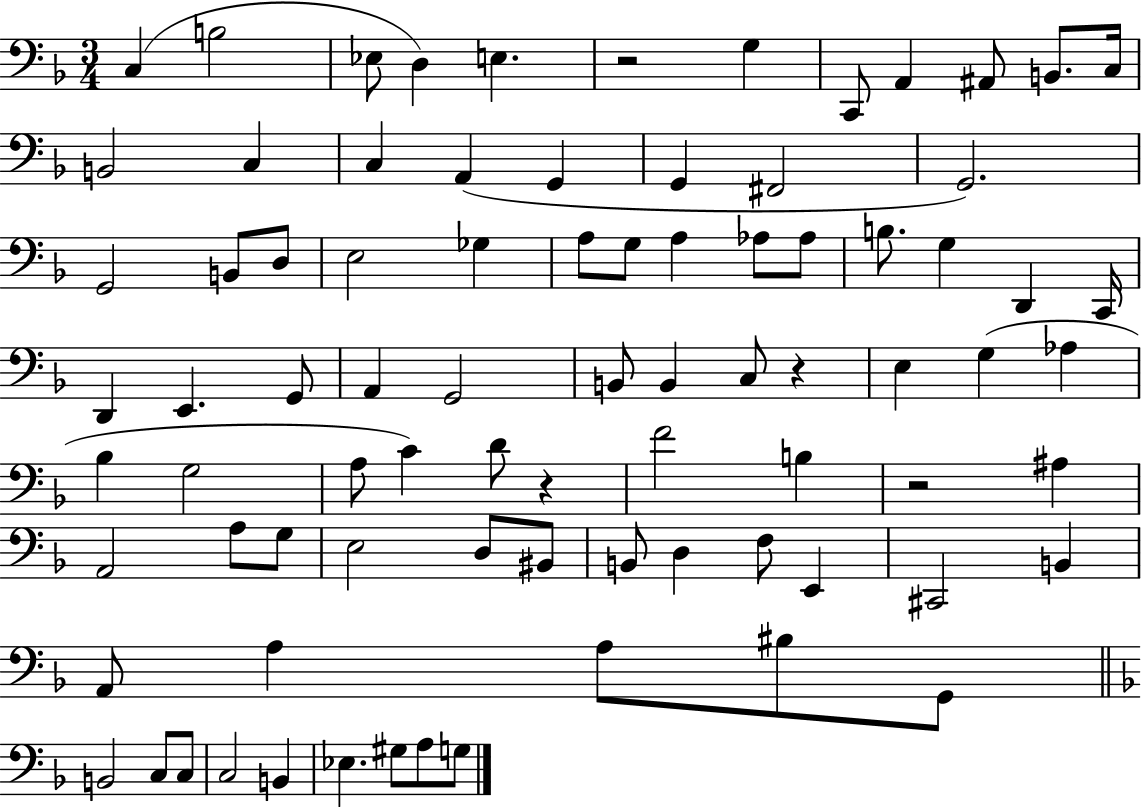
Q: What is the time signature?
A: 3/4